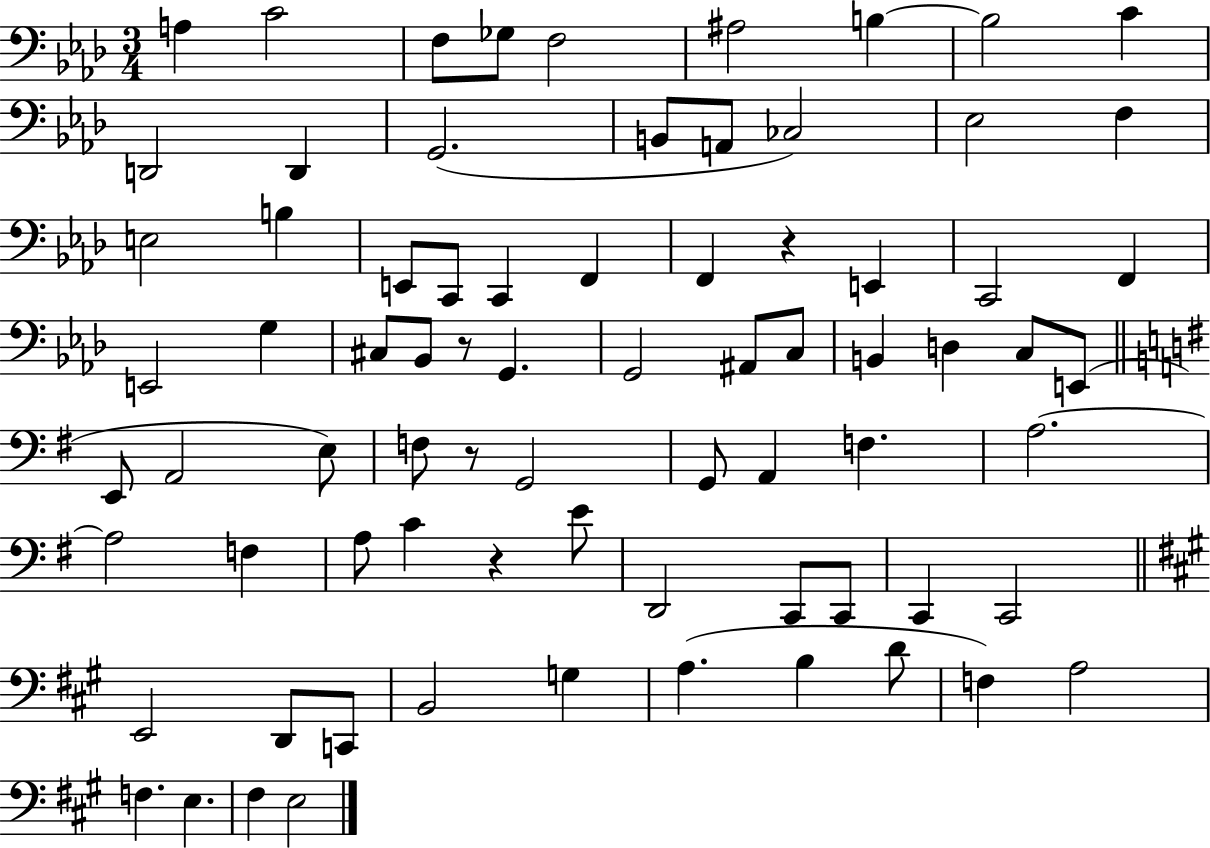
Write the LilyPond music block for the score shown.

{
  \clef bass
  \numericTimeSignature
  \time 3/4
  \key aes \major
  a4 c'2 | f8 ges8 f2 | ais2 b4~ | b2 c'4 | \break d,2 d,4 | g,2.( | b,8 a,8 ces2) | ees2 f4 | \break e2 b4 | e,8 c,8 c,4 f,4 | f,4 r4 e,4 | c,2 f,4 | \break e,2 g4 | cis8 bes,8 r8 g,4. | g,2 ais,8 c8 | b,4 d4 c8 e,8( | \break \bar "||" \break \key e \minor e,8 a,2 e8) | f8 r8 g,2 | g,8 a,4 f4. | a2.~ | \break a2 f4 | a8 c'4 r4 e'8 | d,2 c,8 c,8 | c,4 c,2 | \break \bar "||" \break \key a \major e,2 d,8 c,8 | b,2 g4 | a4.( b4 d'8 | f4) a2 | \break f4. e4. | fis4 e2 | \bar "|."
}